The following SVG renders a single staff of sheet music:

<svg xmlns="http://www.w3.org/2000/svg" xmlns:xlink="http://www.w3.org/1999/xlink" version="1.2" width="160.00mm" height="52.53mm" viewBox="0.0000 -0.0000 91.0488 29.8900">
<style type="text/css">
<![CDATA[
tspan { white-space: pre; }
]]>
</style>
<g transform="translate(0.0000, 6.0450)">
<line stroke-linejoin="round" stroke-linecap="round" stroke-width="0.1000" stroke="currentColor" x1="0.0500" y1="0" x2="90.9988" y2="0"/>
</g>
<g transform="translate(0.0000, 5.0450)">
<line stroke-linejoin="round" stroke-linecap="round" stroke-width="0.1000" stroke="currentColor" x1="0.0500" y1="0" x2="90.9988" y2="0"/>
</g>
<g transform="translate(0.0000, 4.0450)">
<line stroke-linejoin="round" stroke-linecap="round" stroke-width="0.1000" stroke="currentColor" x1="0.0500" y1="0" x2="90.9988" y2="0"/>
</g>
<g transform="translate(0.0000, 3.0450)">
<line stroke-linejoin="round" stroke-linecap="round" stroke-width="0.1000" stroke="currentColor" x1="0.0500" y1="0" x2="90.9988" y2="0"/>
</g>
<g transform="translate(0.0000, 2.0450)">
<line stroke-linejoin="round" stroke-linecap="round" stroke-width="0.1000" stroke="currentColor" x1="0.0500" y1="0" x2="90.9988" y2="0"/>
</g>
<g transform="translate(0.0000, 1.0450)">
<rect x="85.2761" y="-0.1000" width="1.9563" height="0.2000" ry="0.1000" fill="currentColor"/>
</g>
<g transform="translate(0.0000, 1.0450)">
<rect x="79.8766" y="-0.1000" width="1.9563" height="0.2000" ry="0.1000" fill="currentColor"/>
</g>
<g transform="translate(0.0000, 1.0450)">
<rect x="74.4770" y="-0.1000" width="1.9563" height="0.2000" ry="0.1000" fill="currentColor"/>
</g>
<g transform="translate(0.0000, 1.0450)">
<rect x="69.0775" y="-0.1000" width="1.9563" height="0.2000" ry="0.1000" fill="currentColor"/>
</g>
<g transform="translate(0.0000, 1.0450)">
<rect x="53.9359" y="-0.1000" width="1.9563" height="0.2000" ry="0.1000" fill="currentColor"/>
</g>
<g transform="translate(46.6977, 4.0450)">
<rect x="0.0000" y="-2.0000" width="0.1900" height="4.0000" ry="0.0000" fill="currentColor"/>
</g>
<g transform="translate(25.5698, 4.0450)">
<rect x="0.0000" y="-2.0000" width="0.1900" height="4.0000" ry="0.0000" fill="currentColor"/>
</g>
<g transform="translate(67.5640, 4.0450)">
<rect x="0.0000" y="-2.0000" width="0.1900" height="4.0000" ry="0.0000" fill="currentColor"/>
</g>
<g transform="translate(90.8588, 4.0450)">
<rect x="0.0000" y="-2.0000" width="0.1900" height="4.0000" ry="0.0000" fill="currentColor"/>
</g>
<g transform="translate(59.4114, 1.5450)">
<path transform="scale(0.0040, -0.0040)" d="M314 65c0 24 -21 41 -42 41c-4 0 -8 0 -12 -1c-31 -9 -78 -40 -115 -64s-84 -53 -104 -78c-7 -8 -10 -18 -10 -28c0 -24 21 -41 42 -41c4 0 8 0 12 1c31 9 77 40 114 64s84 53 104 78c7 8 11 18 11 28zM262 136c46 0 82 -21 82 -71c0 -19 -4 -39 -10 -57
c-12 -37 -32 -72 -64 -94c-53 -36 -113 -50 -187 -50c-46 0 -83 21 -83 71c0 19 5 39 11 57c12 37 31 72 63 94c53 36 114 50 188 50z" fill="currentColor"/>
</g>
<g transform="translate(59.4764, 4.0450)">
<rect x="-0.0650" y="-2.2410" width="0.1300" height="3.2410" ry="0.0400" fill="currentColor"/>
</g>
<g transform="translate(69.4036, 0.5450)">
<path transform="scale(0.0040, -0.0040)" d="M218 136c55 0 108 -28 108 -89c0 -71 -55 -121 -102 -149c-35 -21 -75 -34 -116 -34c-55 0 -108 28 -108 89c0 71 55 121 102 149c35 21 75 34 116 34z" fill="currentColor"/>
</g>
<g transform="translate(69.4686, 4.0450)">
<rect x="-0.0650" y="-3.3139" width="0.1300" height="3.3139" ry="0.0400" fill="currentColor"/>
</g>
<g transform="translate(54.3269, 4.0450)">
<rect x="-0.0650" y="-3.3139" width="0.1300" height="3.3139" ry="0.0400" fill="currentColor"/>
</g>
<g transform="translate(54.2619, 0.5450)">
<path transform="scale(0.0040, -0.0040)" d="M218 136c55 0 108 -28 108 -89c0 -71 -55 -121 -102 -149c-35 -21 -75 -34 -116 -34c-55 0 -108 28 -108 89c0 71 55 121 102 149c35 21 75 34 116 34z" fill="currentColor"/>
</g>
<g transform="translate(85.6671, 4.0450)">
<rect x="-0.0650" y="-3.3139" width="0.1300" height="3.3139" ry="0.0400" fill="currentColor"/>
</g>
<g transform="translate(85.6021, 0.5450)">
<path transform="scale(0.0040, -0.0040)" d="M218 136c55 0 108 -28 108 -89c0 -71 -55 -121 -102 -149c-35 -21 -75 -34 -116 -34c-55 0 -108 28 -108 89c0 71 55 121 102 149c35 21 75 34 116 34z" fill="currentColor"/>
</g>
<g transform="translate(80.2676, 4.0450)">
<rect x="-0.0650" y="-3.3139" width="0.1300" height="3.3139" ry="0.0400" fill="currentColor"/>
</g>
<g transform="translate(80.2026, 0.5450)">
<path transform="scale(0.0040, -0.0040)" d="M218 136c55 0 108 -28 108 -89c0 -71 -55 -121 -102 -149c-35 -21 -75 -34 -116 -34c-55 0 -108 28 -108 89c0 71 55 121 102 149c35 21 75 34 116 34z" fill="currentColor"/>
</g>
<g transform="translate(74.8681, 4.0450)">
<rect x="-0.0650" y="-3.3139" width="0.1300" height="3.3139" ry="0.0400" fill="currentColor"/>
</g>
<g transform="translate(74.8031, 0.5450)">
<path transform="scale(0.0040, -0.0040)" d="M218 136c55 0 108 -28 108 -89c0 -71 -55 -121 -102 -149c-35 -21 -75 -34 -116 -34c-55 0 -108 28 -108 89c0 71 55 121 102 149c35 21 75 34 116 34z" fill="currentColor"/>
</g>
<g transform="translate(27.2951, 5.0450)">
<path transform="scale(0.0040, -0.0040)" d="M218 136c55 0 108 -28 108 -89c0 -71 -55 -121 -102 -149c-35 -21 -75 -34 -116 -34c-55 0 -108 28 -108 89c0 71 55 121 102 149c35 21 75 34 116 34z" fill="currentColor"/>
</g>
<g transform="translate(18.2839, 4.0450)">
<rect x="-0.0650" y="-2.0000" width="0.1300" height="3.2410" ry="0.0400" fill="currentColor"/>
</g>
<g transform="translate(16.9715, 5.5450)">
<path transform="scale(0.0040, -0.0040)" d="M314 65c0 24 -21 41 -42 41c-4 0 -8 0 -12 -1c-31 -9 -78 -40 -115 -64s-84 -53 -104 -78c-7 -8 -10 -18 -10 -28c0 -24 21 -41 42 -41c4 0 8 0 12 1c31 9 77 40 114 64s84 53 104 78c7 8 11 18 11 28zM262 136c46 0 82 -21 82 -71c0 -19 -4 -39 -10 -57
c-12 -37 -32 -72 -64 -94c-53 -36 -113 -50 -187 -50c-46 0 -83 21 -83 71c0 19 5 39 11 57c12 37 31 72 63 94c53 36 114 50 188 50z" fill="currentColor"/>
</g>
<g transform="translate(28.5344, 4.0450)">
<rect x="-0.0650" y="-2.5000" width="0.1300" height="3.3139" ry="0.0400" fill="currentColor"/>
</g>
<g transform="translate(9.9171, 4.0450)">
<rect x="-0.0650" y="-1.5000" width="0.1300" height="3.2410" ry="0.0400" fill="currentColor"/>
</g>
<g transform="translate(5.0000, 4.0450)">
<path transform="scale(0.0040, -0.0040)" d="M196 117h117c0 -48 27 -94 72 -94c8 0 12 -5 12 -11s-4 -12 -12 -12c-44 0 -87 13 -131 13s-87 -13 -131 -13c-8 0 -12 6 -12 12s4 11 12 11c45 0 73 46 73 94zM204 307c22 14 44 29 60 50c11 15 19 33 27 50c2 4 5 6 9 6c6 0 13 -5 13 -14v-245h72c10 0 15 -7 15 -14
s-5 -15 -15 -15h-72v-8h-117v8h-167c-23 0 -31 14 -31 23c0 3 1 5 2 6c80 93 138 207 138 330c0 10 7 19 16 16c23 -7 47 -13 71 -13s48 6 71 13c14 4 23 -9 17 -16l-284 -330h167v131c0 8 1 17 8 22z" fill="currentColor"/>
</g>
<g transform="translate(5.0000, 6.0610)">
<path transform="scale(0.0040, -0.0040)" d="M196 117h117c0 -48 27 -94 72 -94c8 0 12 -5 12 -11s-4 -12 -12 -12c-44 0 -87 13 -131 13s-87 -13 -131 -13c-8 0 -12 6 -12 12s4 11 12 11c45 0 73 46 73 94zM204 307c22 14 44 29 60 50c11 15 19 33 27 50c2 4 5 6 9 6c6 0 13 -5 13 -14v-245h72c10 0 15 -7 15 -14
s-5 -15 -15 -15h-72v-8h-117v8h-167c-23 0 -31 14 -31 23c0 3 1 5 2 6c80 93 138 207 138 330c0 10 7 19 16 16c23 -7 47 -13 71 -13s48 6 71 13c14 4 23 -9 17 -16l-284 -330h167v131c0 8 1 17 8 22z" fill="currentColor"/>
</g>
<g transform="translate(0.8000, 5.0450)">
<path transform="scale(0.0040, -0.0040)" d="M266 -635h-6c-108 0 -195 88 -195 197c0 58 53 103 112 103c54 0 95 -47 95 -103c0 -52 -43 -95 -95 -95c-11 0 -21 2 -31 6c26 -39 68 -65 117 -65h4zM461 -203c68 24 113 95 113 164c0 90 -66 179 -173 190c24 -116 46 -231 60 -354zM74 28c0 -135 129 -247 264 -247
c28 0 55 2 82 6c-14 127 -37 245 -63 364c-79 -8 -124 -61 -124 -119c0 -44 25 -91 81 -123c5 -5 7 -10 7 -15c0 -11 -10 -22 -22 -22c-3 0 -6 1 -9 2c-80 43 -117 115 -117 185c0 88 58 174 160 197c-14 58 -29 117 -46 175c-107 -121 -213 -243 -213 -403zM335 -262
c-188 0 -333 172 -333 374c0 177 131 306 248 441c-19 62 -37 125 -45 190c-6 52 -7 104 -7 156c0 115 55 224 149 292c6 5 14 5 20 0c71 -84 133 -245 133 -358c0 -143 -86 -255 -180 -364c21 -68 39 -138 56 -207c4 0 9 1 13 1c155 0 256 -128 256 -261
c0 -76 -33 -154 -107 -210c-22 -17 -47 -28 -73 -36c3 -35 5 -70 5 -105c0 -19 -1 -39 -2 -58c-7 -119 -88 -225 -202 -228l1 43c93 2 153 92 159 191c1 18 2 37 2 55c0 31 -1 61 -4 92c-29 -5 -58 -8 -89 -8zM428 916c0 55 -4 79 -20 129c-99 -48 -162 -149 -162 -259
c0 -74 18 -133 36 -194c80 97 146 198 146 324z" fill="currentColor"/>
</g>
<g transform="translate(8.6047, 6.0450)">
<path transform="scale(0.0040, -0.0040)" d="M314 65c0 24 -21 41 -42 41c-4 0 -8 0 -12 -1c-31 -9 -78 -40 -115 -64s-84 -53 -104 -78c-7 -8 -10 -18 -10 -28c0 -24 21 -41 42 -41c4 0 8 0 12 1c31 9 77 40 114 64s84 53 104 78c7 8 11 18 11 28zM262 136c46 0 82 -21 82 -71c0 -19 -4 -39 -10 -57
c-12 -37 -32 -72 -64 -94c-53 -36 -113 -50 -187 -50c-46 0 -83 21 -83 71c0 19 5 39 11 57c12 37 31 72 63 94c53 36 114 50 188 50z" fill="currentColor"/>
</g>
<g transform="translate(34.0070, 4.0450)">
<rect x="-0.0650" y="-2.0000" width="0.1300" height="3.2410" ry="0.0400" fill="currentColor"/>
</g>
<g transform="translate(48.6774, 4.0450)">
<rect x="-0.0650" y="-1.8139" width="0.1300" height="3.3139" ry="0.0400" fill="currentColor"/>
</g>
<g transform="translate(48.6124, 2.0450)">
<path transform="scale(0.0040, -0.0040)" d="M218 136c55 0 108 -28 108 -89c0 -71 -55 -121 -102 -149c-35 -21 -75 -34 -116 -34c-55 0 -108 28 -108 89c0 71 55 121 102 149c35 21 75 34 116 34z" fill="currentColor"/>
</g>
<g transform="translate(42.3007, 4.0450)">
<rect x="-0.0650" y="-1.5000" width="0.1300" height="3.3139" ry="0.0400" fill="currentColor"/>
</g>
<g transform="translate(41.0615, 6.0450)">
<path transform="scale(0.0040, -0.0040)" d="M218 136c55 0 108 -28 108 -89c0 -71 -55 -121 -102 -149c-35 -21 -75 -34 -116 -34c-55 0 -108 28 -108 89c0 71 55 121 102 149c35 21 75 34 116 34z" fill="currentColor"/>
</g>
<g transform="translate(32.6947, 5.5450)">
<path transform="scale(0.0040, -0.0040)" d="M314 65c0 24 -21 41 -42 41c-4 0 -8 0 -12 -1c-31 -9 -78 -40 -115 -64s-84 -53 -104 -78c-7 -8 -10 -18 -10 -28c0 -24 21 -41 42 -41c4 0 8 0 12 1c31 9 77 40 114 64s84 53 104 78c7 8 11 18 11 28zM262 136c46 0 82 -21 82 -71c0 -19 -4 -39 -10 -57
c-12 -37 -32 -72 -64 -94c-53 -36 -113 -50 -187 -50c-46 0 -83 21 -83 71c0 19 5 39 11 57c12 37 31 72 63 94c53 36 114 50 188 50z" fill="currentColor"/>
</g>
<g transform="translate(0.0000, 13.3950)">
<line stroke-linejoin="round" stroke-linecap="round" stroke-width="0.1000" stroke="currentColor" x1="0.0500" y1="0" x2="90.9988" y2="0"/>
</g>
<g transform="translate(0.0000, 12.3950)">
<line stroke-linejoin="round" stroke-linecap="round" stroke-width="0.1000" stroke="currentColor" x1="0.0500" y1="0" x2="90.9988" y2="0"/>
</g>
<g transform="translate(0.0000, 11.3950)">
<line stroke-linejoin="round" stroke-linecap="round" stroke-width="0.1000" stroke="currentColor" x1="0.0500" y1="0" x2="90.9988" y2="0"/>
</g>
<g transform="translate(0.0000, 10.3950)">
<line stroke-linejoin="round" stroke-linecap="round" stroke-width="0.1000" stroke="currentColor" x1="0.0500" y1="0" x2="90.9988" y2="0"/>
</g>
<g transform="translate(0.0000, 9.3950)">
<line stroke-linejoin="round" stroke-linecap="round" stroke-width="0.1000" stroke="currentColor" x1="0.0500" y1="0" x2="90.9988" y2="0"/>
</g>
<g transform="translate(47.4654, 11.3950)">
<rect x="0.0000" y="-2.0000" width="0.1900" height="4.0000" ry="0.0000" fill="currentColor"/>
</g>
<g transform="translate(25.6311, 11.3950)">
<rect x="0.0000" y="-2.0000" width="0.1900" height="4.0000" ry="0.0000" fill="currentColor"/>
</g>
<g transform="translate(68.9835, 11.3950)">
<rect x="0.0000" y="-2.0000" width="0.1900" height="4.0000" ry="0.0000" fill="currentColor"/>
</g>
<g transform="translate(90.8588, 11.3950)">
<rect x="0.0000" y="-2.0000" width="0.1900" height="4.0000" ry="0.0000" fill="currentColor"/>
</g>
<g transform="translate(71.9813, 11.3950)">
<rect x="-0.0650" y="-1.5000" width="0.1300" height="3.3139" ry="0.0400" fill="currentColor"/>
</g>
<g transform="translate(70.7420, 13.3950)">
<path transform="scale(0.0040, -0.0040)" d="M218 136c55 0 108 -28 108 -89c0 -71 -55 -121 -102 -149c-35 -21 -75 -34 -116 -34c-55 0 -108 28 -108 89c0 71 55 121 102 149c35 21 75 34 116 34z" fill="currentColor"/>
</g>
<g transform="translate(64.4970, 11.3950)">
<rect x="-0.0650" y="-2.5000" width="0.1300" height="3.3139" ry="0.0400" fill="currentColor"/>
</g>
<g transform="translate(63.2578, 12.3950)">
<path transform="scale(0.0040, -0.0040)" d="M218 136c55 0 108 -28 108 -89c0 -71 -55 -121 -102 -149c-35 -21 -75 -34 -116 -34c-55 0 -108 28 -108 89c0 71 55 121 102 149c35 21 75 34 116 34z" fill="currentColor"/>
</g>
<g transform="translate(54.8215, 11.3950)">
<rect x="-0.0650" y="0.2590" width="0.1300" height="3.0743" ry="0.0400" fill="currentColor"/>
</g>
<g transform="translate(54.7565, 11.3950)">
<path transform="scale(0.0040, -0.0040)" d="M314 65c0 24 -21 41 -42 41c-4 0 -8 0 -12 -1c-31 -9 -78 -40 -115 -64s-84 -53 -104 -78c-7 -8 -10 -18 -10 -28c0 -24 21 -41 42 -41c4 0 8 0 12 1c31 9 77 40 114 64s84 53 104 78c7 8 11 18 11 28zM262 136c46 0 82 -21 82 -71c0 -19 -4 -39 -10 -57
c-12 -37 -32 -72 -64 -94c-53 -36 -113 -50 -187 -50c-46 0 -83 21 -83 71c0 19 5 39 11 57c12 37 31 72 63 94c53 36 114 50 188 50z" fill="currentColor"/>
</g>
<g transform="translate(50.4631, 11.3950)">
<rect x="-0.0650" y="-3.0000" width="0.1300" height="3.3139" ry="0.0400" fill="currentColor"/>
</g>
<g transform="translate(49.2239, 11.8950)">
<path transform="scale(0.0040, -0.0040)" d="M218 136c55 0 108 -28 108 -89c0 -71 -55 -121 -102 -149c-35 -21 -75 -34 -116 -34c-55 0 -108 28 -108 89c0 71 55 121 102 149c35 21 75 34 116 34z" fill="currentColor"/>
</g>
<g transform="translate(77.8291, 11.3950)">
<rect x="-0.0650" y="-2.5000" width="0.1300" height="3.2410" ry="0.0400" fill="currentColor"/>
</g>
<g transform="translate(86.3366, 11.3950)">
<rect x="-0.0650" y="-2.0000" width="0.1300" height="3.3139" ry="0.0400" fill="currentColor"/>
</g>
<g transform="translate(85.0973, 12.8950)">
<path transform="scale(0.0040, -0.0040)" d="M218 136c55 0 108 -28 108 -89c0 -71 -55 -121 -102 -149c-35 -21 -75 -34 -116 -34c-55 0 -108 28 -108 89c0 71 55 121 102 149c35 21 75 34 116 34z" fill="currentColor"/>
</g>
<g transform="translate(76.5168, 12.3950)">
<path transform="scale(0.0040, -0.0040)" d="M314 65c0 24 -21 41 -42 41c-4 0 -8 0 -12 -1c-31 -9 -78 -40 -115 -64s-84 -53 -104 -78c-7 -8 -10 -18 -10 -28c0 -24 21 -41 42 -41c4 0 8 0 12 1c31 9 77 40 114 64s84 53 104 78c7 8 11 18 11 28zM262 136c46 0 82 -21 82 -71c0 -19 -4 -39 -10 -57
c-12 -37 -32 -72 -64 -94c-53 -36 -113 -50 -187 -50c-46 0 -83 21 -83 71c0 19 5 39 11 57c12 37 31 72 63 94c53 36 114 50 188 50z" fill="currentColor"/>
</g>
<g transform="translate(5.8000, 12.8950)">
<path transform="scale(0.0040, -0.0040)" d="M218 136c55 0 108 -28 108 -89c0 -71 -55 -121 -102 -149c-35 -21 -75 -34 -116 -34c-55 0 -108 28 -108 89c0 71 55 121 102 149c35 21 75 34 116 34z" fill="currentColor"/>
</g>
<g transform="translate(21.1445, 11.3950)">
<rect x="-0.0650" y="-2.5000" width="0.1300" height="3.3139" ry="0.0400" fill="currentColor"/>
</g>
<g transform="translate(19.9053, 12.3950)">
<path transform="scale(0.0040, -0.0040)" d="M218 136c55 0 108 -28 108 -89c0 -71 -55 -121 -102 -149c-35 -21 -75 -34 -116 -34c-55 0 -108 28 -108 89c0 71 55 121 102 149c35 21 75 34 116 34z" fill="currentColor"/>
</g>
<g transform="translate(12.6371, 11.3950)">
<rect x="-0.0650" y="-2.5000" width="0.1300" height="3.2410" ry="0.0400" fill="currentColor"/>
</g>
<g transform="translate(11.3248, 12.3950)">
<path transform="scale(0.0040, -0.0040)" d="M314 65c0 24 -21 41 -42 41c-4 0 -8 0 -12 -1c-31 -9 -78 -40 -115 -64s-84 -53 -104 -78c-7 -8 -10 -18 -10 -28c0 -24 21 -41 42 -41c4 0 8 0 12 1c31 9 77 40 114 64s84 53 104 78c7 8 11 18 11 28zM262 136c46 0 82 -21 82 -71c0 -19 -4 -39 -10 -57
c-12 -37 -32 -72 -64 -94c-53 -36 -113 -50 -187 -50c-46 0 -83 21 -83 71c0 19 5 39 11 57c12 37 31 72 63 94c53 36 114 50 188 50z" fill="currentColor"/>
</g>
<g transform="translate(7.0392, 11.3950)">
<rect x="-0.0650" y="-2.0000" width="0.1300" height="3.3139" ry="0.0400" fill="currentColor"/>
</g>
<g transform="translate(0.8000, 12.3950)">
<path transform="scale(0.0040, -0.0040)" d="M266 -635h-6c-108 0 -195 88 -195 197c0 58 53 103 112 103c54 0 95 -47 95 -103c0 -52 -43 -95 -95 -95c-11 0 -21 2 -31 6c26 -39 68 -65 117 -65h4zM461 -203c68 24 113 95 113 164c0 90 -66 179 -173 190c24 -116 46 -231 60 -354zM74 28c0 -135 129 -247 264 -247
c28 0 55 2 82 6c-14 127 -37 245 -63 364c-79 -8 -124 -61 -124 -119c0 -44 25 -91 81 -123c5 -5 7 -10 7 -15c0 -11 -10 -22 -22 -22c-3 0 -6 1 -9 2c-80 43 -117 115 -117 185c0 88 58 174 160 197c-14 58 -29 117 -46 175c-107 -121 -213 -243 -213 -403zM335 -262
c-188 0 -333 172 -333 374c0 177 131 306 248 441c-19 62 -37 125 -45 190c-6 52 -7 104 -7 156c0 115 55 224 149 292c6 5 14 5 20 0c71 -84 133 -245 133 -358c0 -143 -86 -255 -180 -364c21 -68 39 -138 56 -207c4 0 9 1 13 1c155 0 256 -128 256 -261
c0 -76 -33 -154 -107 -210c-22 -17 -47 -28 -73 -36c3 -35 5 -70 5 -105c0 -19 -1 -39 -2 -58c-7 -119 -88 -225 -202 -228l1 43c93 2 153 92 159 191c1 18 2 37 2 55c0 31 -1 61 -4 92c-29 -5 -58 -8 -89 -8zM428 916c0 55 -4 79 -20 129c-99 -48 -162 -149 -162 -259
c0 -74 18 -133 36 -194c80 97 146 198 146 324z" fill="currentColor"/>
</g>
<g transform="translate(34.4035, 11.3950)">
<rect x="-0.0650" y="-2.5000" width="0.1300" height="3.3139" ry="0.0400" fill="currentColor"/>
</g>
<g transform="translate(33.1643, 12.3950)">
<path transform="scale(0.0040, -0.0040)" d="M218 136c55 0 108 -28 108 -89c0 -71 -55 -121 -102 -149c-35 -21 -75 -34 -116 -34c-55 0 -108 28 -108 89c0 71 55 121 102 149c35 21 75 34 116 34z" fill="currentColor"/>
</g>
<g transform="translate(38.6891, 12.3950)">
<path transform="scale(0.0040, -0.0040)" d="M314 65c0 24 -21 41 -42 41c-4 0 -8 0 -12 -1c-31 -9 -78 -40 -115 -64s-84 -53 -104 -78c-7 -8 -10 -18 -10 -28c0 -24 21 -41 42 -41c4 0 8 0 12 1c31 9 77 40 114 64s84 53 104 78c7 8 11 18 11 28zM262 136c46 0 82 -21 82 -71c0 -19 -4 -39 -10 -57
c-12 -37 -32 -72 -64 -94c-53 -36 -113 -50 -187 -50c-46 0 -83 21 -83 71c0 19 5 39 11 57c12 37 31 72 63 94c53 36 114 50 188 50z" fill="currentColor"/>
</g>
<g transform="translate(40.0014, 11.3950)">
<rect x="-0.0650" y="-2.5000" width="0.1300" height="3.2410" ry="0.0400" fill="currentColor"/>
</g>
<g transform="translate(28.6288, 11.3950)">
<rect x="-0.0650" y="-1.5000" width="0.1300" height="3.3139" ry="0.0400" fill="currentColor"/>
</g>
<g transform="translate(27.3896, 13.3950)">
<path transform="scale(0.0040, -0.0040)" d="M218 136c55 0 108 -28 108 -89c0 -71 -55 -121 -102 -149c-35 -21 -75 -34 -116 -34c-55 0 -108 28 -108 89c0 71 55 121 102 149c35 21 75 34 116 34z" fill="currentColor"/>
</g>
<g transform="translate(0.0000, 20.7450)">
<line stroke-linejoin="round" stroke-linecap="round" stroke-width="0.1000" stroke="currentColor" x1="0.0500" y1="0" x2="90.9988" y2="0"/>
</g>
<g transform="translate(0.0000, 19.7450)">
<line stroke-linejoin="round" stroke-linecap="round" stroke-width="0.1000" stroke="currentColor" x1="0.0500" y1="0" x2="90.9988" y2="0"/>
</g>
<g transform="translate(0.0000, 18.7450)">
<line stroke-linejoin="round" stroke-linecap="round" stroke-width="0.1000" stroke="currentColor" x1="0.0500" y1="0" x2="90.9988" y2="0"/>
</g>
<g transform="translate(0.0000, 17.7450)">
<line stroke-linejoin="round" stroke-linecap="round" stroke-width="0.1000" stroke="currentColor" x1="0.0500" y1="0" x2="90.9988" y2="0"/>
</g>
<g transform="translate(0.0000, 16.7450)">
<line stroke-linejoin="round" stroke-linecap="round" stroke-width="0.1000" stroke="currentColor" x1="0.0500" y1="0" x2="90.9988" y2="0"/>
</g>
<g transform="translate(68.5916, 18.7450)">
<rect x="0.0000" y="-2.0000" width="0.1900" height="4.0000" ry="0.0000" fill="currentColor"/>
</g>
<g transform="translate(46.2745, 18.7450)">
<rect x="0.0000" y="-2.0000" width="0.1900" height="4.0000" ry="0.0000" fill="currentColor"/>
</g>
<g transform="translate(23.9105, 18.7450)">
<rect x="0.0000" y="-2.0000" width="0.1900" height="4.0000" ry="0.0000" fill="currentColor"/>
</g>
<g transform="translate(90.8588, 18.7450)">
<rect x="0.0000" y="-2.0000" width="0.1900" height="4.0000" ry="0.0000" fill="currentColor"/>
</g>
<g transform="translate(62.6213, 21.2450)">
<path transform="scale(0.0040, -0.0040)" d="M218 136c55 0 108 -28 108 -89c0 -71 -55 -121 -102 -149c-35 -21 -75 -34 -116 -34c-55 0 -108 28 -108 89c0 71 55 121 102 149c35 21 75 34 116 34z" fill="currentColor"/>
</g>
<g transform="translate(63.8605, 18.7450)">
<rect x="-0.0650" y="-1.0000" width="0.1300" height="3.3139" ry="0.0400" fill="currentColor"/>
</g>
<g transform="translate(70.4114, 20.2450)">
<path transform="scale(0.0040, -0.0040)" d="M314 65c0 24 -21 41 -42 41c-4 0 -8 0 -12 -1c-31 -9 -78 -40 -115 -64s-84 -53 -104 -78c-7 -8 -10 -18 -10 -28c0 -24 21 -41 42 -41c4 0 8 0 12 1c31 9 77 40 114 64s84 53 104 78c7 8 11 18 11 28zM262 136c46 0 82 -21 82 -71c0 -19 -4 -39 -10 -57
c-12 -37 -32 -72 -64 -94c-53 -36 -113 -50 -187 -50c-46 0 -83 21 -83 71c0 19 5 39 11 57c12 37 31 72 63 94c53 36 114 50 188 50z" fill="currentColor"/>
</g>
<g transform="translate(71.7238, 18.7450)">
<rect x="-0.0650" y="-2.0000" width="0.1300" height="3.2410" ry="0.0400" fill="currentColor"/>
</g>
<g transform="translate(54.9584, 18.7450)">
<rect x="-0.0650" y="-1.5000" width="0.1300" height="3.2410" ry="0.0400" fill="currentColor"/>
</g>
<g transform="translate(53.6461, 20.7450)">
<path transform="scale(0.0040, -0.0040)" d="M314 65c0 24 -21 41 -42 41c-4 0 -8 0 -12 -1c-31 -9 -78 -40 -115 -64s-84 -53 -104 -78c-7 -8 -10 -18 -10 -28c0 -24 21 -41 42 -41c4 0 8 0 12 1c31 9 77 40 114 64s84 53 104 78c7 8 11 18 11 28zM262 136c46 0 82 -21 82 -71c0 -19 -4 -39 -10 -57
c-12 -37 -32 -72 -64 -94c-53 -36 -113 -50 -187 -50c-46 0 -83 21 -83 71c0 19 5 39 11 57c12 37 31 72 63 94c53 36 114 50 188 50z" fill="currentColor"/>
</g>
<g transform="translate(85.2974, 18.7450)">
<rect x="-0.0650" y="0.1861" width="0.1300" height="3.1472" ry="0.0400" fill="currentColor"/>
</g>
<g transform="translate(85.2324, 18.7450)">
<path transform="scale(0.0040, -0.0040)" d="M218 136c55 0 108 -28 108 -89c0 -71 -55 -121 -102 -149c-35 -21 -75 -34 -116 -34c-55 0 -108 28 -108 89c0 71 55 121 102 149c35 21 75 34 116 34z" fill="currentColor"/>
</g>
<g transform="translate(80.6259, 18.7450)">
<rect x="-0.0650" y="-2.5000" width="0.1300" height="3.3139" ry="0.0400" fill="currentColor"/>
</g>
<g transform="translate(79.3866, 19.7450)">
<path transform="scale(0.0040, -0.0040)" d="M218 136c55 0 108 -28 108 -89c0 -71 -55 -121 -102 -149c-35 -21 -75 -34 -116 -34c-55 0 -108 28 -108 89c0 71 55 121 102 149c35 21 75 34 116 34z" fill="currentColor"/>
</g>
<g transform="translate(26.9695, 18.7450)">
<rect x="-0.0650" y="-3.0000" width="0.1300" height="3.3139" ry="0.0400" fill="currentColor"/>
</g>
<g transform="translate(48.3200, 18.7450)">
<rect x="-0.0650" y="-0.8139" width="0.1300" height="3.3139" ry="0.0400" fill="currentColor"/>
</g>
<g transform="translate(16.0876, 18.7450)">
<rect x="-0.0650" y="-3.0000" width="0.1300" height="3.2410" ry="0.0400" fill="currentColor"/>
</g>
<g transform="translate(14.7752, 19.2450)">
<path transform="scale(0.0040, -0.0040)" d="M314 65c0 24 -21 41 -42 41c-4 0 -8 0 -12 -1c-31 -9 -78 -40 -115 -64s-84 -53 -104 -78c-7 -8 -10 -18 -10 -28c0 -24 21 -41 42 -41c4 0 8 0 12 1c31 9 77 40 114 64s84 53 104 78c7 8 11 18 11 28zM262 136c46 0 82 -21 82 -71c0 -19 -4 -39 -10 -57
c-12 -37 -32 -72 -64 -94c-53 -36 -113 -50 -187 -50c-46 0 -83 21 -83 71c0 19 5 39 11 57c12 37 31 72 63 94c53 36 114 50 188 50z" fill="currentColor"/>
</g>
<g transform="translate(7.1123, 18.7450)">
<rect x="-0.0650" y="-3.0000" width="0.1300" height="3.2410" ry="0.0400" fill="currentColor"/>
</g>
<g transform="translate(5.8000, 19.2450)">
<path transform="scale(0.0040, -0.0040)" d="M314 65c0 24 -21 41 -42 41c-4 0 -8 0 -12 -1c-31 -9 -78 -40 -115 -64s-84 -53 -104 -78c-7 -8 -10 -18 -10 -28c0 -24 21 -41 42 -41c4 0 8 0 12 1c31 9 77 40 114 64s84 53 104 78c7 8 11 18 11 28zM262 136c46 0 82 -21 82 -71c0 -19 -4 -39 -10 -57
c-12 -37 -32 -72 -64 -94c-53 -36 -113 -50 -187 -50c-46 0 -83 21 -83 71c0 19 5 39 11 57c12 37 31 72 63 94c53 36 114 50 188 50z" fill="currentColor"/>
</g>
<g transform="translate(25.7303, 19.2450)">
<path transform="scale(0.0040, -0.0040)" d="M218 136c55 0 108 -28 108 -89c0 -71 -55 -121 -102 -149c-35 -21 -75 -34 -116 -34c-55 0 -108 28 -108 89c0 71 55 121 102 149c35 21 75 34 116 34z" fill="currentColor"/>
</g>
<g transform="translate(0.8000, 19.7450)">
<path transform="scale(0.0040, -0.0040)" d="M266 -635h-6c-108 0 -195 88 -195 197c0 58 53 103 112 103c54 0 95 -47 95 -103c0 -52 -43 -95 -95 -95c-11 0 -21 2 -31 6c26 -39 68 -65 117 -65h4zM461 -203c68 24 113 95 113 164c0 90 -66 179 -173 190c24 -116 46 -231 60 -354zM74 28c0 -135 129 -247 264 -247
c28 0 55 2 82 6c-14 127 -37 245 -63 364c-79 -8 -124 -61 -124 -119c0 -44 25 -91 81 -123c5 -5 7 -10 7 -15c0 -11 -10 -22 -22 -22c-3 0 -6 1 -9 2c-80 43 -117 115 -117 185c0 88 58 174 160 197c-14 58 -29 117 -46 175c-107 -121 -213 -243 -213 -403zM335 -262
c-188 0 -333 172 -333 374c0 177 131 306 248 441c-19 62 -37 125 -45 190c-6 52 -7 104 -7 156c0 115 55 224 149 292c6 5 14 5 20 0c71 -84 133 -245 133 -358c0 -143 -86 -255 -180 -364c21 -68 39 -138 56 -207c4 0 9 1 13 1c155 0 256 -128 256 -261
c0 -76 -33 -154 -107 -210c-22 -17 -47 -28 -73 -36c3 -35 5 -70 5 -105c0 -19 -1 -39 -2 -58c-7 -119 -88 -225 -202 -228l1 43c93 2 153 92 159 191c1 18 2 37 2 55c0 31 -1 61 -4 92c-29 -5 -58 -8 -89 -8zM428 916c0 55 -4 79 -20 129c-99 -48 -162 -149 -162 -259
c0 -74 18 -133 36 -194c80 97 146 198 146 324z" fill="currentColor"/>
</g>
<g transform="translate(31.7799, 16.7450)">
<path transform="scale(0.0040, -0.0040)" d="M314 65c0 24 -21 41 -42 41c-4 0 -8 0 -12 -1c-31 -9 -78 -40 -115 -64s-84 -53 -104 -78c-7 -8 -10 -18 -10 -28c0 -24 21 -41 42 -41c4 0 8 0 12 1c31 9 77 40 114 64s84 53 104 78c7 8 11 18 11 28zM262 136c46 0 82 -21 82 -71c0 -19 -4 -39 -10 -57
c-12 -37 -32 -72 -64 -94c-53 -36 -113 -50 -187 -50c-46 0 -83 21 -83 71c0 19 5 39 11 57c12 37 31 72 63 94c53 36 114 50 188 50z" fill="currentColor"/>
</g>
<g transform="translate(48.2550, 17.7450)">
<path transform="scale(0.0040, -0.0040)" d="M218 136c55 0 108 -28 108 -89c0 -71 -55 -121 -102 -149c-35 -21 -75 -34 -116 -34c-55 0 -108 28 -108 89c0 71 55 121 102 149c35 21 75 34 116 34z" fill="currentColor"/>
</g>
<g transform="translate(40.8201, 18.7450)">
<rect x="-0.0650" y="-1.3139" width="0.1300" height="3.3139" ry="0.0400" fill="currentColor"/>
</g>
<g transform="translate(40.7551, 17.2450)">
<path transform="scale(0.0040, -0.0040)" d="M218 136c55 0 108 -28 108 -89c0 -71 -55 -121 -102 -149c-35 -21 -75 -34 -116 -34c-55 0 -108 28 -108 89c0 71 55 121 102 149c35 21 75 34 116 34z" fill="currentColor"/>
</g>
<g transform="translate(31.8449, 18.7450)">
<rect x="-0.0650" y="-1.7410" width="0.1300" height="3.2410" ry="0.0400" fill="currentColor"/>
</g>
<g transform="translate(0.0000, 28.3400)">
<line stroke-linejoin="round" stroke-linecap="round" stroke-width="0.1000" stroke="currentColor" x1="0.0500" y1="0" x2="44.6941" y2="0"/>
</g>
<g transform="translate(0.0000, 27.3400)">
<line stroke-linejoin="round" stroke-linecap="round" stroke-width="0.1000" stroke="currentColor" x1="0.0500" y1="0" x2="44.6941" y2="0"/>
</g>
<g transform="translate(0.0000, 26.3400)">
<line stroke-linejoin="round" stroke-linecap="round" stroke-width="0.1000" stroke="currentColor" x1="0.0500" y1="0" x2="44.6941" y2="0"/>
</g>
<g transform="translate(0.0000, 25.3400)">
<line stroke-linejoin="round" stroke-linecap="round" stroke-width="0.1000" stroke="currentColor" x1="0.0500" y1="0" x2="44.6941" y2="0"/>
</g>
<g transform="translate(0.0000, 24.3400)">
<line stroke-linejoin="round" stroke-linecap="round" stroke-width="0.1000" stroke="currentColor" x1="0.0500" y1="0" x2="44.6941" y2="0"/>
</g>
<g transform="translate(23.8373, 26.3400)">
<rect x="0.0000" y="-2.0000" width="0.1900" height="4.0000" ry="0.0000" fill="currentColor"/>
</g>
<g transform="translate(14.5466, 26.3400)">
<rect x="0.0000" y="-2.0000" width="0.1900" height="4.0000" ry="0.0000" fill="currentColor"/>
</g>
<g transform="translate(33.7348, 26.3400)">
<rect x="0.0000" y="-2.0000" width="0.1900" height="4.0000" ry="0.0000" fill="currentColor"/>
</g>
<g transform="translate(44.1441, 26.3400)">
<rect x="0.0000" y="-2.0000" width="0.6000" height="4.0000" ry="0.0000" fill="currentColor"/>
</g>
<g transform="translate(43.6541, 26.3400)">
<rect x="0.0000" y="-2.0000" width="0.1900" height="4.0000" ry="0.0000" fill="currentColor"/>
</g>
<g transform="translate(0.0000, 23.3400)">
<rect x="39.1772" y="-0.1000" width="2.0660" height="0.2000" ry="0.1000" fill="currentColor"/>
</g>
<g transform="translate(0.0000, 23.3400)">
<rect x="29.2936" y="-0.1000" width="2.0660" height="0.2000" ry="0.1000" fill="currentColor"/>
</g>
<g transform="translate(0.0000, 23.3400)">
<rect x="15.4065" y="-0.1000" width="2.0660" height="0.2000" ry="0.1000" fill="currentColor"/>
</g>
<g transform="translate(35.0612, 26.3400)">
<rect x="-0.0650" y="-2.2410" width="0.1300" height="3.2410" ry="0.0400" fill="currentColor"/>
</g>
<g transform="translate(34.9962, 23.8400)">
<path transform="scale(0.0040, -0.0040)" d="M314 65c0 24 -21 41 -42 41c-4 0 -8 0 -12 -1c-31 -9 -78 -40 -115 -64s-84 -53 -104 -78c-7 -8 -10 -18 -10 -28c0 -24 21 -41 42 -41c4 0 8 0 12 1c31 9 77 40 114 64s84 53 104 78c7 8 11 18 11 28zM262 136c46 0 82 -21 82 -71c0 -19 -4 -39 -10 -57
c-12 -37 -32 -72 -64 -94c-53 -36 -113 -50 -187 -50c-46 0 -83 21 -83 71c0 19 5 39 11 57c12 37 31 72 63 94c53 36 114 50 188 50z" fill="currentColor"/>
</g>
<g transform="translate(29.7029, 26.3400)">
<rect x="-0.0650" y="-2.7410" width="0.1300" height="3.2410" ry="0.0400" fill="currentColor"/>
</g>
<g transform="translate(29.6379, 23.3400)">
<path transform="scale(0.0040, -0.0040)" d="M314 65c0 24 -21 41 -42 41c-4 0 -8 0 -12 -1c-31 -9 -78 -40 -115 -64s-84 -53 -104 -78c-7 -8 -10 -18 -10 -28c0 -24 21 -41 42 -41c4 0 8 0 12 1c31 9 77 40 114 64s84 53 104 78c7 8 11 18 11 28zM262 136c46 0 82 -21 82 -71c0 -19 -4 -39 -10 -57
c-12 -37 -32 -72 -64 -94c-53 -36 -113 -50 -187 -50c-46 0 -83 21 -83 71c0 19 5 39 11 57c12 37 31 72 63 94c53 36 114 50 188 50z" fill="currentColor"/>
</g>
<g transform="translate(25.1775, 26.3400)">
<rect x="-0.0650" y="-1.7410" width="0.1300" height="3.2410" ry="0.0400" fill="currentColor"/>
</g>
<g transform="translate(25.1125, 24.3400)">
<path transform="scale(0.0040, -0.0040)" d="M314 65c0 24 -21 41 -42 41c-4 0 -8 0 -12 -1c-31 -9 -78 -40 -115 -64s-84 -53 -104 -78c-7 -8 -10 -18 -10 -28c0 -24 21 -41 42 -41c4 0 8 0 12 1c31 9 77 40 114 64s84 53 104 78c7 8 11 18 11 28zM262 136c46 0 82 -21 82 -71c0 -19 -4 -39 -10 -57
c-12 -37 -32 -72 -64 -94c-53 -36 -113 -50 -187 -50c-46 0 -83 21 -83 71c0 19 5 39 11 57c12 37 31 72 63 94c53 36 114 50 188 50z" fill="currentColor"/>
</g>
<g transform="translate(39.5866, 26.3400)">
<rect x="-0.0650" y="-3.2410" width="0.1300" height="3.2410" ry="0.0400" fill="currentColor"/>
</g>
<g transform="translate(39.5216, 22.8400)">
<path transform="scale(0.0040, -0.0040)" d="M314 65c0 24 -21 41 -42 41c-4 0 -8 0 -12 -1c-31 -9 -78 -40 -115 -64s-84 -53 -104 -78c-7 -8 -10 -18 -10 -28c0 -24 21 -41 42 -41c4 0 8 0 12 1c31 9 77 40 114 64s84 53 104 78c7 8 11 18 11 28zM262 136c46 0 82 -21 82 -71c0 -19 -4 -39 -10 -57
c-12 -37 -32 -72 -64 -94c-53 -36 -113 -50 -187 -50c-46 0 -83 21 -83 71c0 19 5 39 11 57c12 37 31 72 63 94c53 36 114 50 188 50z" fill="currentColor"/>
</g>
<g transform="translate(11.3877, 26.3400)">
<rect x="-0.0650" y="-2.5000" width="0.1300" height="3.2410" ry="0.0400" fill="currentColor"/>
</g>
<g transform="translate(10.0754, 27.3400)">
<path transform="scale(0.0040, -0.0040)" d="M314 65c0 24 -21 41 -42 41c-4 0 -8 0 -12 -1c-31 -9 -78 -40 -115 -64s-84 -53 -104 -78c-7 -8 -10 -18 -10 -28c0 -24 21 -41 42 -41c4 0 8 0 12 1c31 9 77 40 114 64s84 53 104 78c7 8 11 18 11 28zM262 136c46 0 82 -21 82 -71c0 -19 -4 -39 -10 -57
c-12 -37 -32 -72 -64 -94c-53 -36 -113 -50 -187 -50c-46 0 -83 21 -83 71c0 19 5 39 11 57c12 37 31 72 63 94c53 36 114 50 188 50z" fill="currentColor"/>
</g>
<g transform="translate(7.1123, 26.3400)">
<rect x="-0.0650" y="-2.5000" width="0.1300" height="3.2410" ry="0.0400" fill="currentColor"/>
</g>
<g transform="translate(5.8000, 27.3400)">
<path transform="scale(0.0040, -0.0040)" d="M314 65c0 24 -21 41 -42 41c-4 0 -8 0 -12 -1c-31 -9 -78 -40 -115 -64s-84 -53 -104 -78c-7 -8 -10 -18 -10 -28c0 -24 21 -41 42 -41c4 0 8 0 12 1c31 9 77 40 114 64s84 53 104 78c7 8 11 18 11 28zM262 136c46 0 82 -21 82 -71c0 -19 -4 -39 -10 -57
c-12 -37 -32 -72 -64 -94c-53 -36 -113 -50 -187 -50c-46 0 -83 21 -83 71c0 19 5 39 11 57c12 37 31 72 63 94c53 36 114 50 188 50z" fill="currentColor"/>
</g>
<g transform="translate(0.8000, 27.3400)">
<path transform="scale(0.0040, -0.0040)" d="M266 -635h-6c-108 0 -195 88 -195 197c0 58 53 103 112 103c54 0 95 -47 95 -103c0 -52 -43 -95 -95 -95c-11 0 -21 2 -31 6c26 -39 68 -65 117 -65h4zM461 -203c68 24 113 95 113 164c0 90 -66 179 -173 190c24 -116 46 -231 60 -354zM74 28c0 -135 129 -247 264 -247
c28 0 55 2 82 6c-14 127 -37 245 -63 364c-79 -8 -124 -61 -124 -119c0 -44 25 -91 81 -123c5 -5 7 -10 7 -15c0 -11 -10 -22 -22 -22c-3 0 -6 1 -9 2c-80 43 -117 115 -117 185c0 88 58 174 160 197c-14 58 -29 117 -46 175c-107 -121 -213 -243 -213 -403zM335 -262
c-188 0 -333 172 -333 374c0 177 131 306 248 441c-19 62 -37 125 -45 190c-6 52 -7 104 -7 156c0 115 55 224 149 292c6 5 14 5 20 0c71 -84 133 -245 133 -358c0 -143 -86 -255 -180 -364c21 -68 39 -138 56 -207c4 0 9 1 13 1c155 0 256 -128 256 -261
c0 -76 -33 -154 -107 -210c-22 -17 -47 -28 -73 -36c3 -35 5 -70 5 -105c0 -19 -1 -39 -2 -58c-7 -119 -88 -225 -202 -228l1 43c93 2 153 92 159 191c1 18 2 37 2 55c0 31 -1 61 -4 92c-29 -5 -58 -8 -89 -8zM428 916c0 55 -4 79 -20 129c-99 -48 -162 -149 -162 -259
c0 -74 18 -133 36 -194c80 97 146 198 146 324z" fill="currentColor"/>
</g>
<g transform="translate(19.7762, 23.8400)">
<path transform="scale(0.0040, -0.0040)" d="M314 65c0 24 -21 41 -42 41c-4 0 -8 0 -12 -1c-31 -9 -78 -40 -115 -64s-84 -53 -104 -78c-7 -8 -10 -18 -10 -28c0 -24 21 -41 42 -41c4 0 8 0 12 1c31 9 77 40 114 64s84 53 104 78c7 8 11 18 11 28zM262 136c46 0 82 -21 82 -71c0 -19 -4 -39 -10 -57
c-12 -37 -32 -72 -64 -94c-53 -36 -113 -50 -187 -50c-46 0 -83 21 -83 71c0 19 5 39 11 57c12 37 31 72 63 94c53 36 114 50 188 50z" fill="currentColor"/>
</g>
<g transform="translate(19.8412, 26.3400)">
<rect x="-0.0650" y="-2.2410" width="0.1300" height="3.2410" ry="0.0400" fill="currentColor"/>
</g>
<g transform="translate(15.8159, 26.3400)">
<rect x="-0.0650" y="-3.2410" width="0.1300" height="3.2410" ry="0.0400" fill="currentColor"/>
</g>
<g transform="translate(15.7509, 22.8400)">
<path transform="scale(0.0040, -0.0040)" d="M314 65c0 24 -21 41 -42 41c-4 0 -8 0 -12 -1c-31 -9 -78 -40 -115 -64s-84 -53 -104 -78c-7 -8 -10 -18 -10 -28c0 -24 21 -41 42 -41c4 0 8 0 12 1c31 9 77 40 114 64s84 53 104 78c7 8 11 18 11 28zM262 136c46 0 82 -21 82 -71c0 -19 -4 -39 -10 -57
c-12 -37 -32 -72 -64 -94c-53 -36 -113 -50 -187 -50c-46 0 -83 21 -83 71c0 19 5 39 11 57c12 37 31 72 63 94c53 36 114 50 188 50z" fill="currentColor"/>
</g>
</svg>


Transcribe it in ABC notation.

X:1
T:
M:4/4
L:1/8
K:C
E4 F4 | G2 F4 E2 | f2 b2 g4 | b2 b2 b2 b2 |
F2 G4 G2 | E2 G2 G4 | A2 B4 G2 | E2 G4 F2 |
A4 A4 | A2 f4 e2 | d2 E4 D2 | F4 G2 B2 |
G4 G4 | b4 g4 | f4 a4 | g4 b4 |]